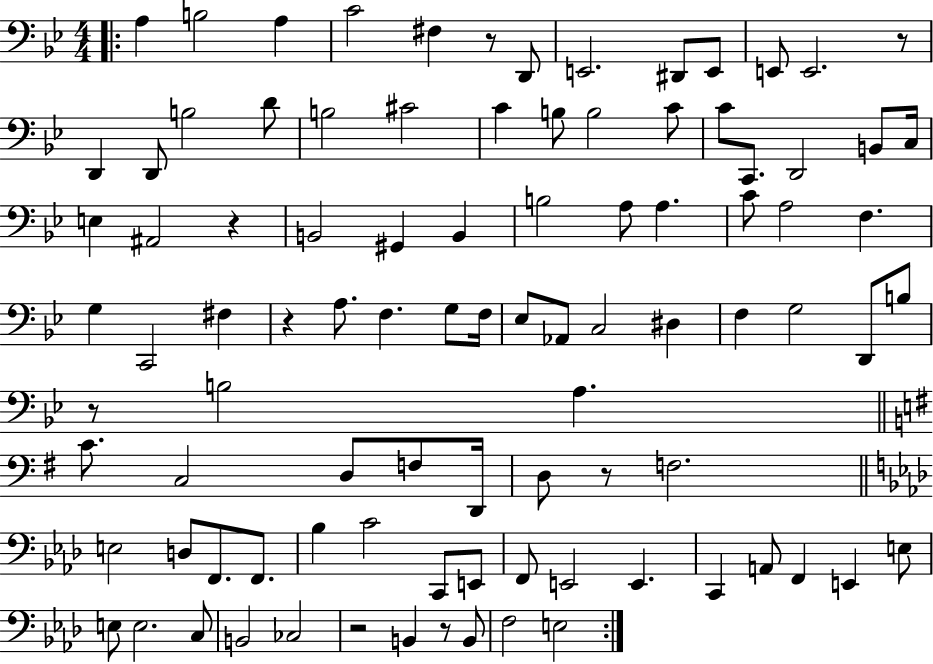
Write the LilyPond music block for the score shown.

{
  \clef bass
  \numericTimeSignature
  \time 4/4
  \key bes \major
  \repeat volta 2 { \bar ".|:" a4 b2 a4 | c'2 fis4 r8 d,8 | e,2. dis,8 e,8 | e,8 e,2. r8 | \break d,4 d,8 b2 d'8 | b2 cis'2 | c'4 b8 b2 c'8 | c'8 c,8. d,2 b,8 c16 | \break e4 ais,2 r4 | b,2 gis,4 b,4 | b2 a8 a4. | c'8 a2 f4. | \break g4 c,2 fis4 | r4 a8. f4. g8 f16 | ees8 aes,8 c2 dis4 | f4 g2 d,8 b8 | \break r8 b2 a4. | \bar "||" \break \key g \major c'8. c2 d8 f8 d,16 | d8 r8 f2. | \bar "||" \break \key f \minor e2 d8 f,8. f,8. | bes4 c'2 c,8 e,8 | f,8 e,2 e,4. | c,4 a,8 f,4 e,4 e8 | \break e8 e2. c8 | b,2 ces2 | r2 b,4 r8 b,8 | f2 e2 | \break }
}